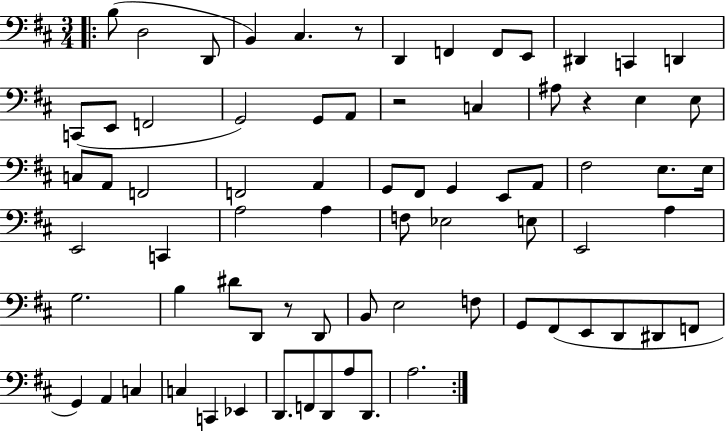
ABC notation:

X:1
T:
M:3/4
L:1/8
K:D clef=bass
|: (B, D,4 D,, | B,,2) C,3 z | D,,2 =F,,2 =F,, E,, | ^D,,2 =C,,2 =D,,2 |
(=C,, E,, =F,,4 | G,,4) G,, A,, | z4 =C,2 | ^A, z2 E,2 E, |
=C, A,, =F,,4 | =F,,4 A,,2 | G,, F,, G,,2 E,, A,, | F,4 E,3/2 E,/2 |
E,,4 =C,,2 | A,4 A,2 | =F, _E,4 =E, | E,,4 A,2 |
G,6 | B,2 ^D =D,, z =D,, | B,, E,4 =F, | G,, (F,, E,, D,, ^D,, =F,, |
G,,2) A,,2 =C,2 | =C,2 =C,,2 _E,,2 | D,,3/2 =F,, D,, A, D,,3/2 | A,6 :|